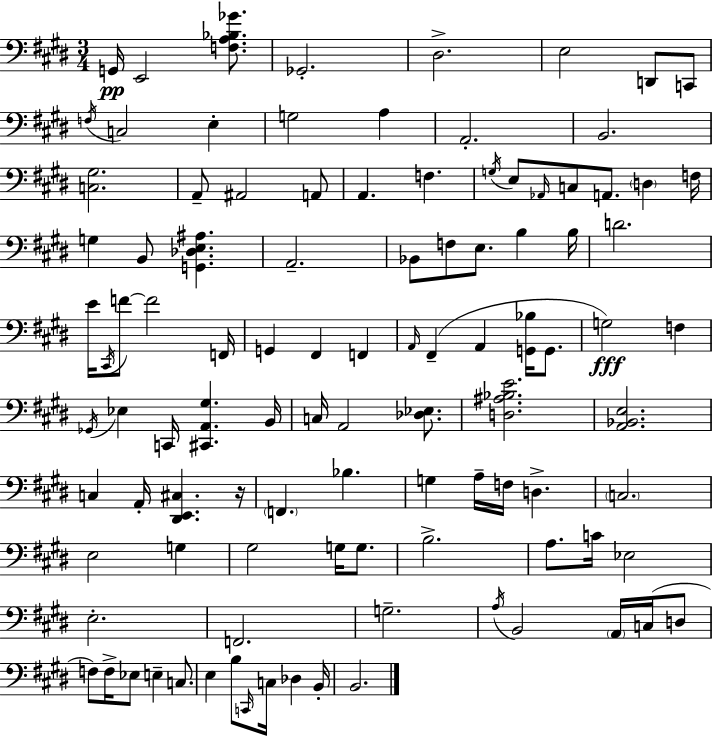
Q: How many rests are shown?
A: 1